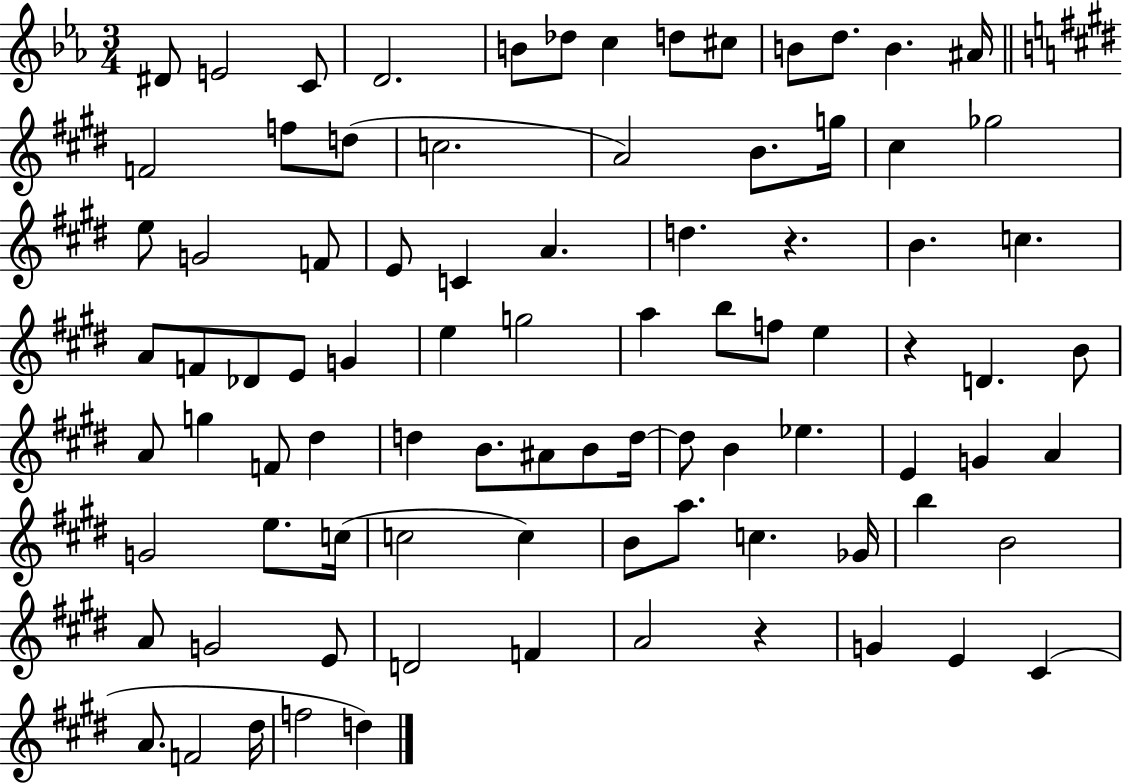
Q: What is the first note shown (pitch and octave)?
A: D#4